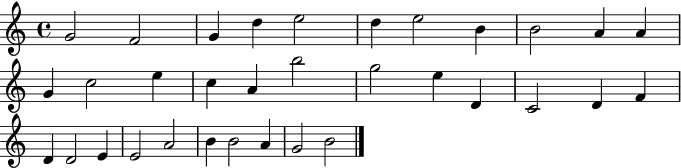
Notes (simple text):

G4/h F4/h G4/q D5/q E5/h D5/q E5/h B4/q B4/h A4/q A4/q G4/q C5/h E5/q C5/q A4/q B5/h G5/h E5/q D4/q C4/h D4/q F4/q D4/q D4/h E4/q E4/h A4/h B4/q B4/h A4/q G4/h B4/h